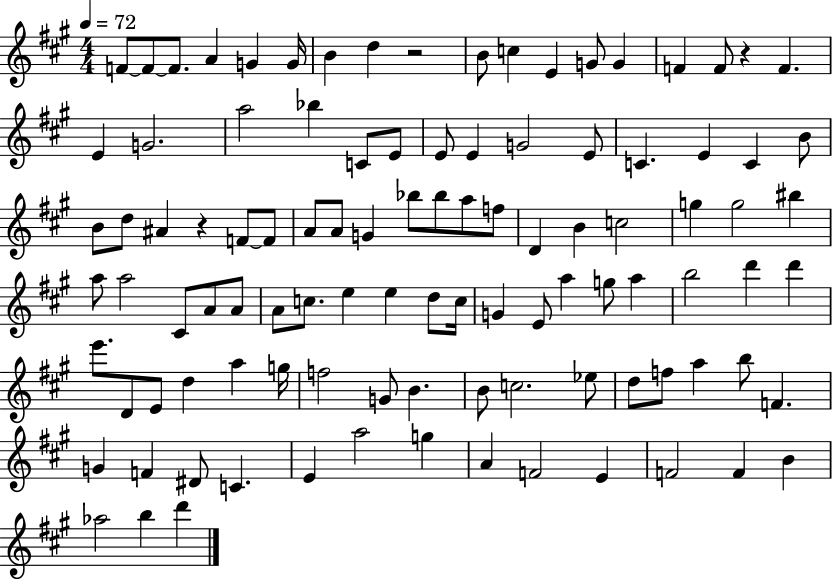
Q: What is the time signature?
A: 4/4